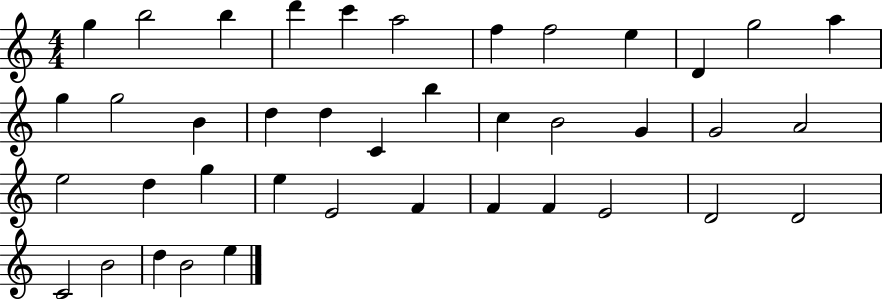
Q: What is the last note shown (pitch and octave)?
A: E5